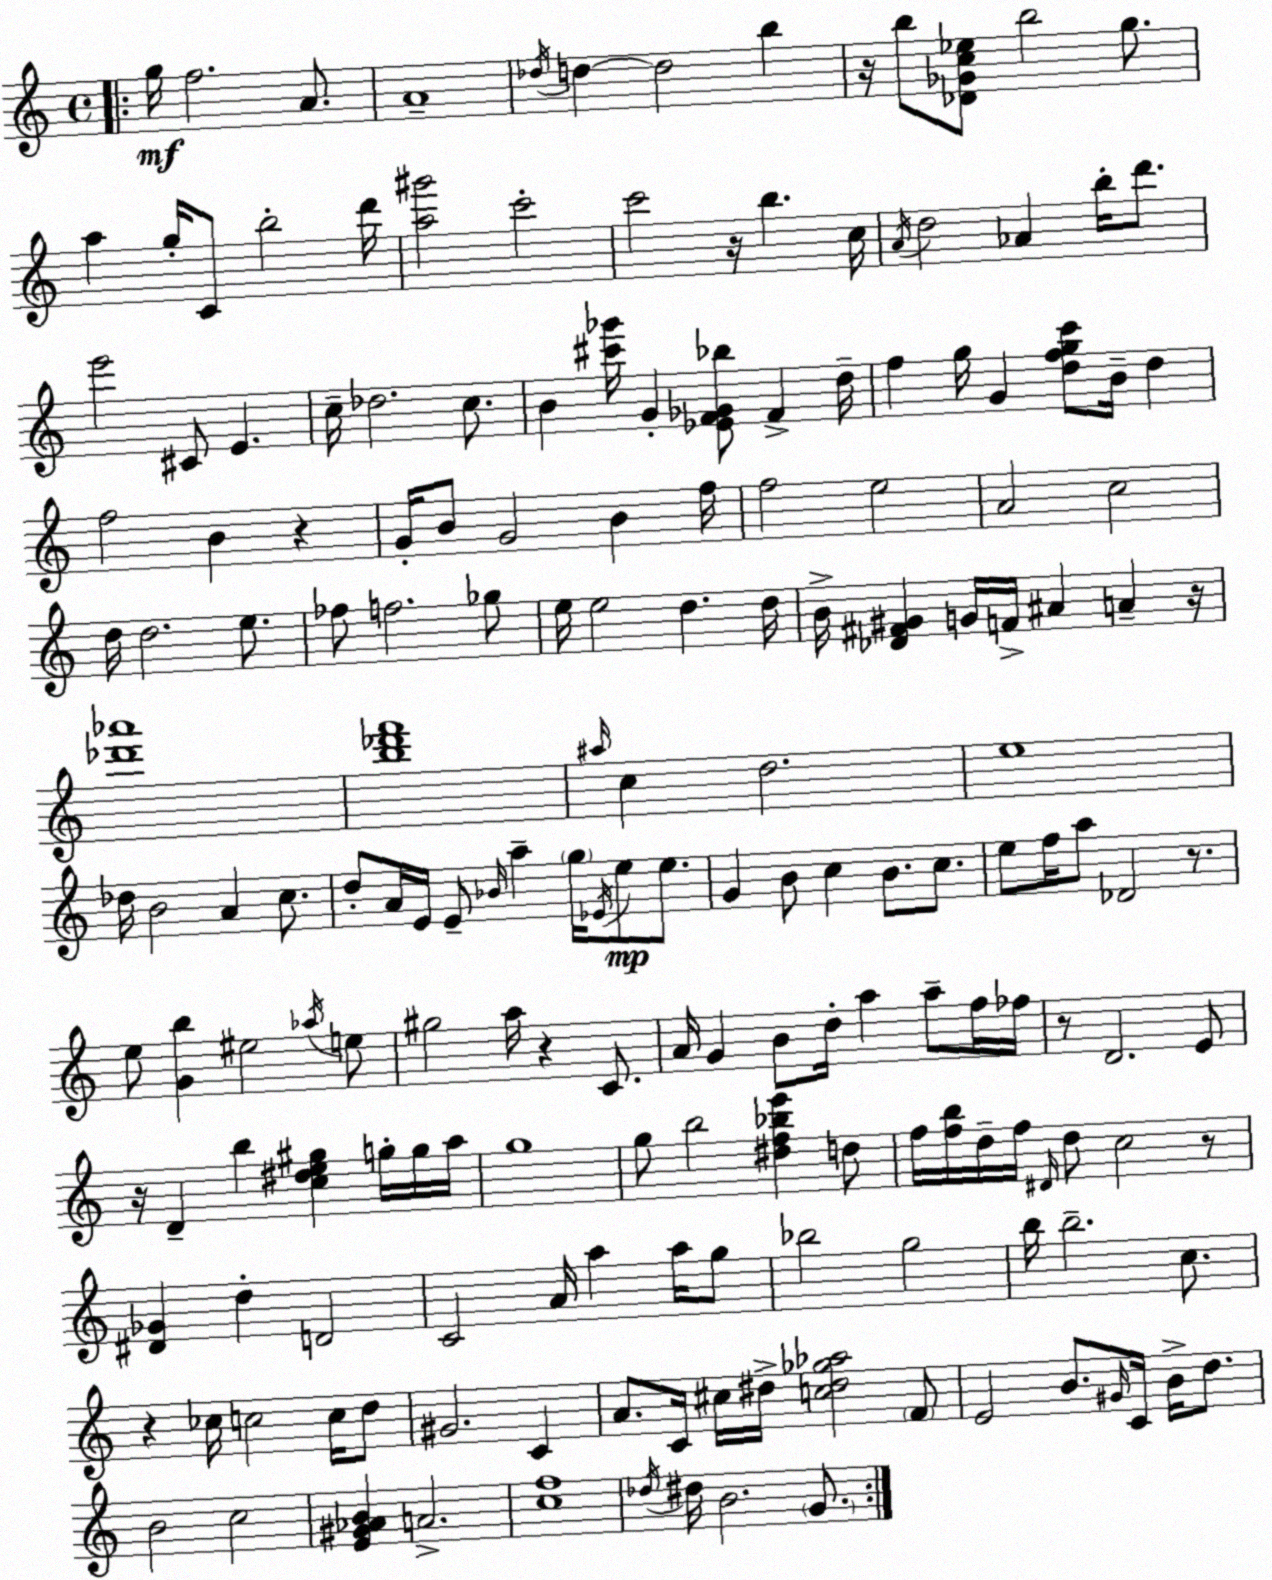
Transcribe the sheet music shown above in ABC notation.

X:1
T:
M:C
L:1/8
K:Am
|: !mf!g/2 f6 A3/2 | !tenuto!A8 | {/_d/2} =d2- =d4 b2 | z/2 b [_D_Gc_e] b4 =g3/2 |
a2 .g/2 C .b4 d'/2 | [a^g']4 .c'4 | c'4 z/2 b3 c/2 | {/A/2} d4 _A2 .b/2 d'3/2 |
e'4 ^C E3 | !tenuto!c/2 _d6 c3/2 | B2 [^c'_g']/2 .=G2 [_EF_G_b] !accent!F2 !tenuto!d/2 | f2 g/2 G2 [dfgc'] !tenuto!B/2 d2 |
f4 B2 z2 | .G/2 B G4 B2 f/2 | f4 e4 | A4 c4 |
d/2 d6 e3/2 | _f =f6 _g | e/2 e4 d3 d/2 | !accent!B/2 [_D^F^G]2 =G/2 !accent!=F/2 ^A2 !tenuto!=A2 z/2 |
[_d'_a']8 | [b_d'f']8 | {^a/2} c2 d6 | e8 |
_d/2 B4 A2 c3/2 | .d A/2 E/2 !tenuto!E {_B/2} !tenuto!a2 g/2 {/_E/2} !mp!=e =e3/2 | G2 B c2 B3/2 c3/2 | e f/2 a _D4 z3/2 |
e [Gb]2 ^e4 {/_a/2} =e | ^g4 a/2 z2 C3/2 | A/2 G2 B .d/2 a2 !tenuto!a f/2 _f/2 | z D6 E |
z/2 !tenuto!D2 b2 [c^de^g]2 .=g/2 =g/2 a/2 | g8 | g b4 [^df_be']2 =d | f/2 [fb]/2 !tenuto!d/2 f/2 {^D/2} =d c4 z |
[^D_G]2 .=d2 =D4 | C4 A/2 a2 a/2 g | _b4 g4 | b/2 !tenuto!b6 c3/2 |
z2 _c/2 =c4 =c/2 d | ^G6 C2 | A3/2 C/2 ^c/2 !accent!^d/2 [=c^d_g_a]4 F | E4 B3/2 {^G/2} C/2 !accent!B/2 d3/2 |
B4 c4 | [E^G_AB]2 !accent!=A6 | [cf]8 | {/_d/2} ^d/2 B6 G3/2 :|